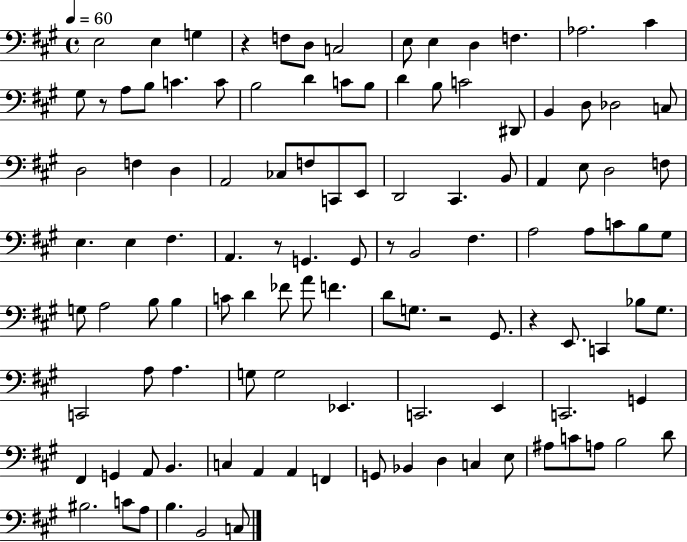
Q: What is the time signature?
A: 4/4